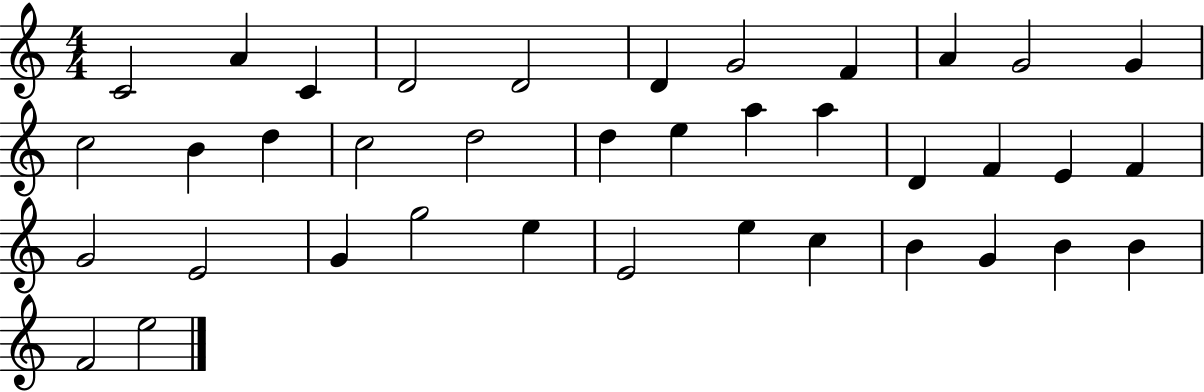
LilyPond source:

{
  \clef treble
  \numericTimeSignature
  \time 4/4
  \key c \major
  c'2 a'4 c'4 | d'2 d'2 | d'4 g'2 f'4 | a'4 g'2 g'4 | \break c''2 b'4 d''4 | c''2 d''2 | d''4 e''4 a''4 a''4 | d'4 f'4 e'4 f'4 | \break g'2 e'2 | g'4 g''2 e''4 | e'2 e''4 c''4 | b'4 g'4 b'4 b'4 | \break f'2 e''2 | \bar "|."
}